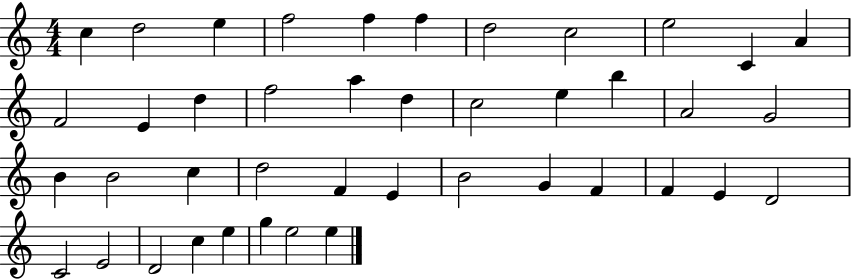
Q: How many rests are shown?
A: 0